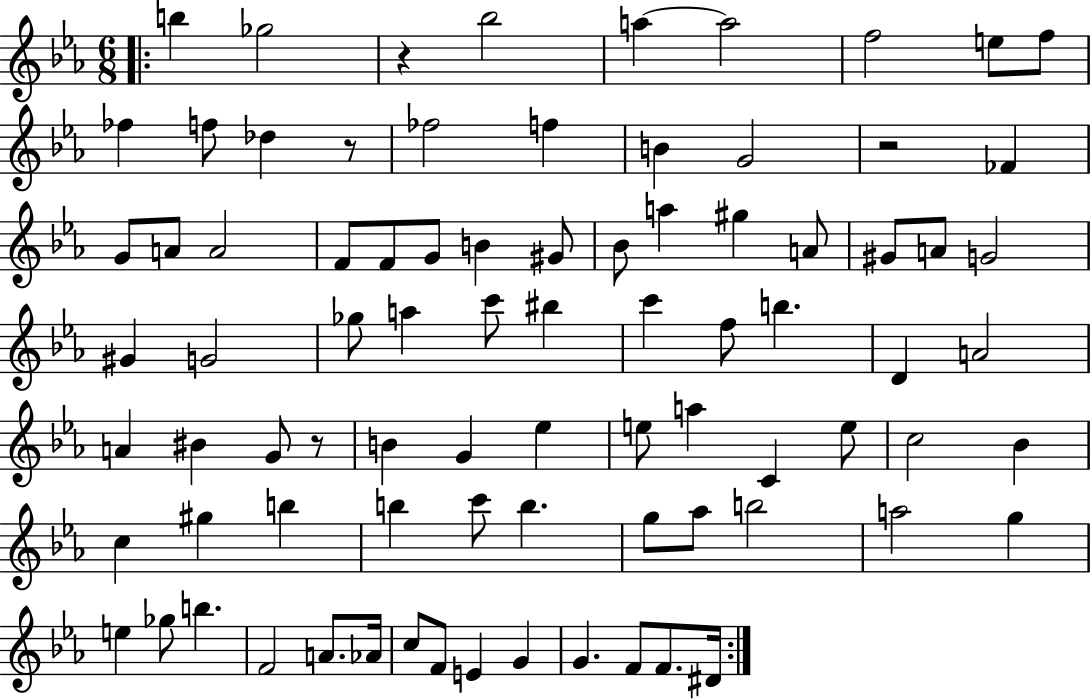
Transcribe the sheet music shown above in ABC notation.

X:1
T:
M:6/8
L:1/8
K:Eb
|: =b2 _g4 | z2 b4 | =a2- =a4 | f4 =e f |
_f2 =f _d2 z | _f4 =f2 | =B2 G4 | z4 _F2 |
G =A =A4 | F F G =B2 ^G | B =a2 ^g2 =A | ^G =A =G4 |
^G2 =G4 | _g =a2 c' ^b2 | c'2 f =b3 | D2 =A4 |
=A2 ^B2 G z | =B2 G2 e2 | =e =a2 C2 =e | c4 B2 |
c2 ^g2 =b2 | =b2 c' =b3 | g a =b4 | =a4 g2 |
=e2 _g =b3 | F4 =A3/2 _A/2 | c F =E2 G2 | G3 F F3/2 ^D/2 :|